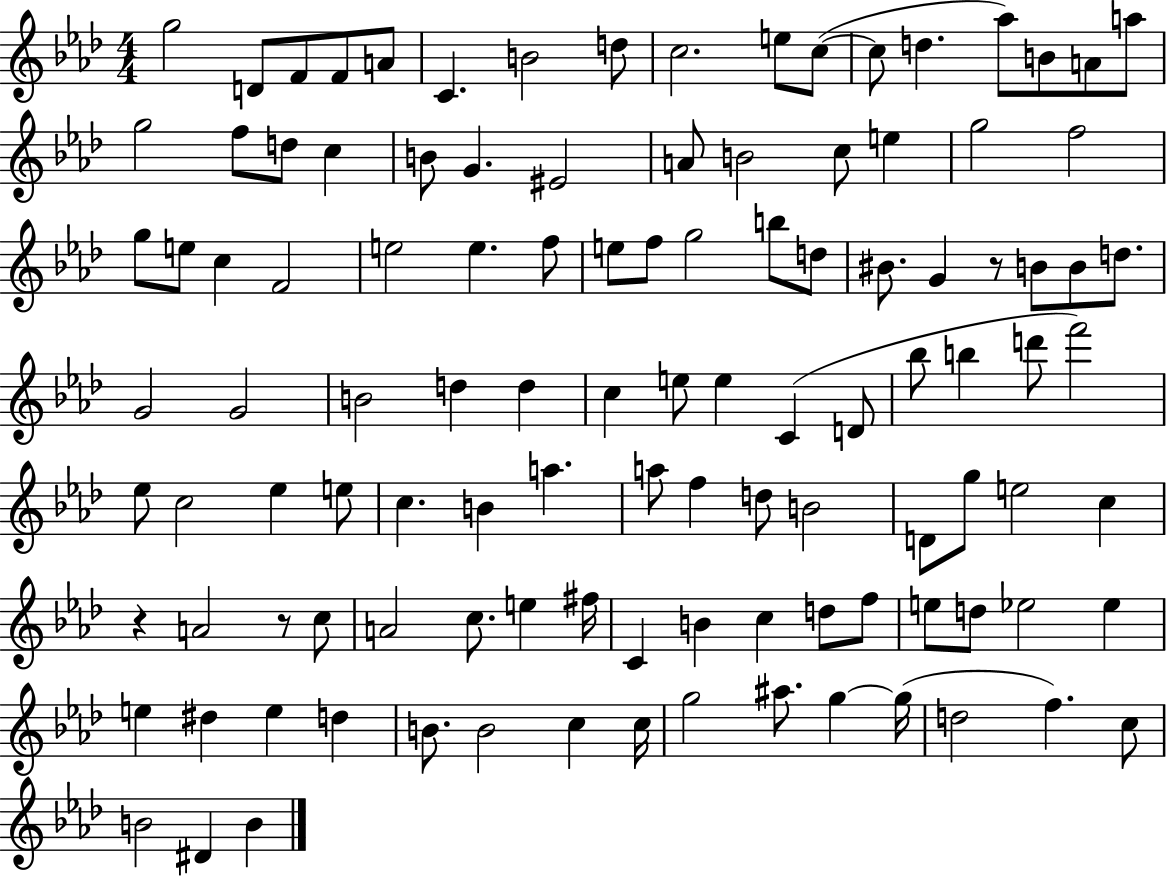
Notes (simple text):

G5/h D4/e F4/e F4/e A4/e C4/q. B4/h D5/e C5/h. E5/e C5/e C5/e D5/q. Ab5/e B4/e A4/e A5/e G5/h F5/e D5/e C5/q B4/e G4/q. E#4/h A4/e B4/h C5/e E5/q G5/h F5/h G5/e E5/e C5/q F4/h E5/h E5/q. F5/e E5/e F5/e G5/h B5/e D5/e B#4/e. G4/q R/e B4/e B4/e D5/e. G4/h G4/h B4/h D5/q D5/q C5/q E5/e E5/q C4/q D4/e Bb5/e B5/q D6/e F6/h Eb5/e C5/h Eb5/q E5/e C5/q. B4/q A5/q. A5/e F5/q D5/e B4/h D4/e G5/e E5/h C5/q R/q A4/h R/e C5/e A4/h C5/e. E5/q F#5/s C4/q B4/q C5/q D5/e F5/e E5/e D5/e Eb5/h Eb5/q E5/q D#5/q E5/q D5/q B4/e. B4/h C5/q C5/s G5/h A#5/e. G5/q G5/s D5/h F5/q. C5/e B4/h D#4/q B4/q